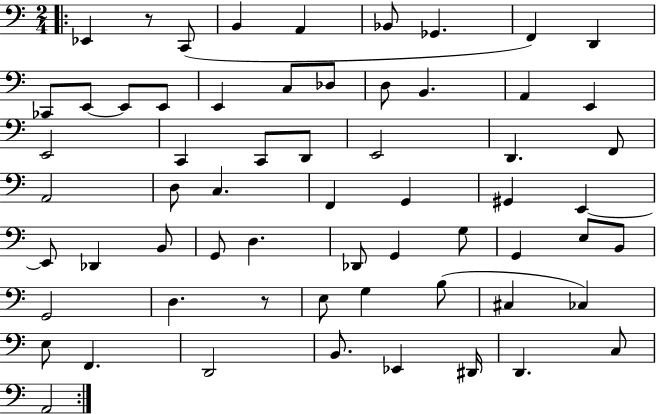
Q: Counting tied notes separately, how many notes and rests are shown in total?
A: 62